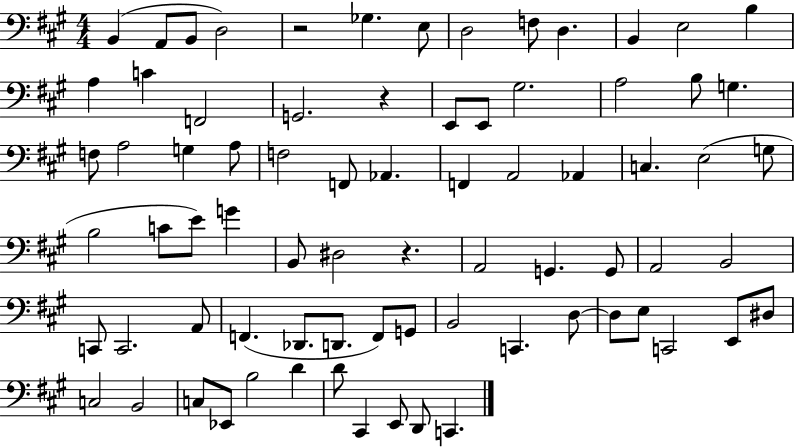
{
  \clef bass
  \numericTimeSignature
  \time 4/4
  \key a \major
  b,4( a,8 b,8 d2) | r2 ges4. e8 | d2 f8 d4. | b,4 e2 b4 | \break a4 c'4 f,2 | g,2. r4 | e,8 e,8 gis2. | a2 b8 g4. | \break f8 a2 g4 a8 | f2 f,8 aes,4. | f,4 a,2 aes,4 | c4. e2( g8 | \break b2 c'8 e'8) g'4 | b,8 dis2 r4. | a,2 g,4. g,8 | a,2 b,2 | \break c,8 c,2. a,8 | f,4.( des,8. d,8. f,8) g,8 | b,2 c,4. d8~ | d8 e8 c,2 e,8 dis8 | \break c2 b,2 | c8 ees,8 b2 d'4 | d'8 cis,4 e,8 d,8 c,4. | \bar "|."
}